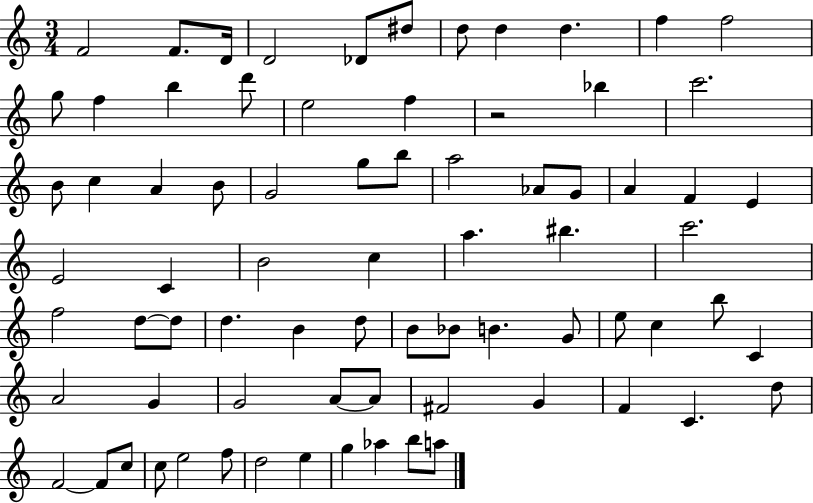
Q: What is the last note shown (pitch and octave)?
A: A5